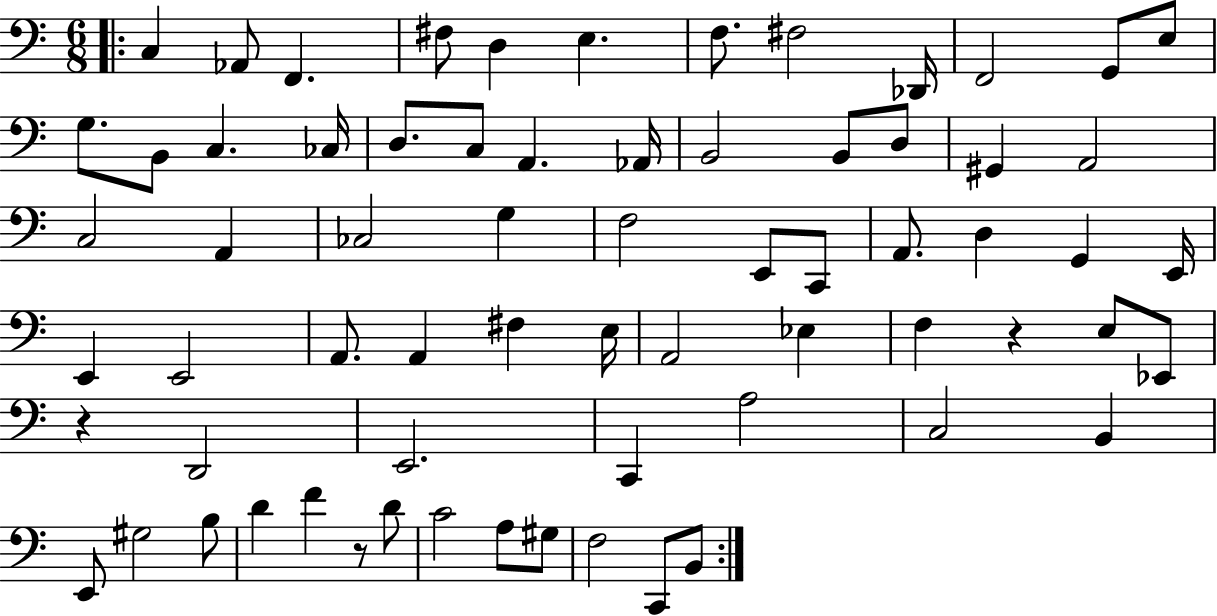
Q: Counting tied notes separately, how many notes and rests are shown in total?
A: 68